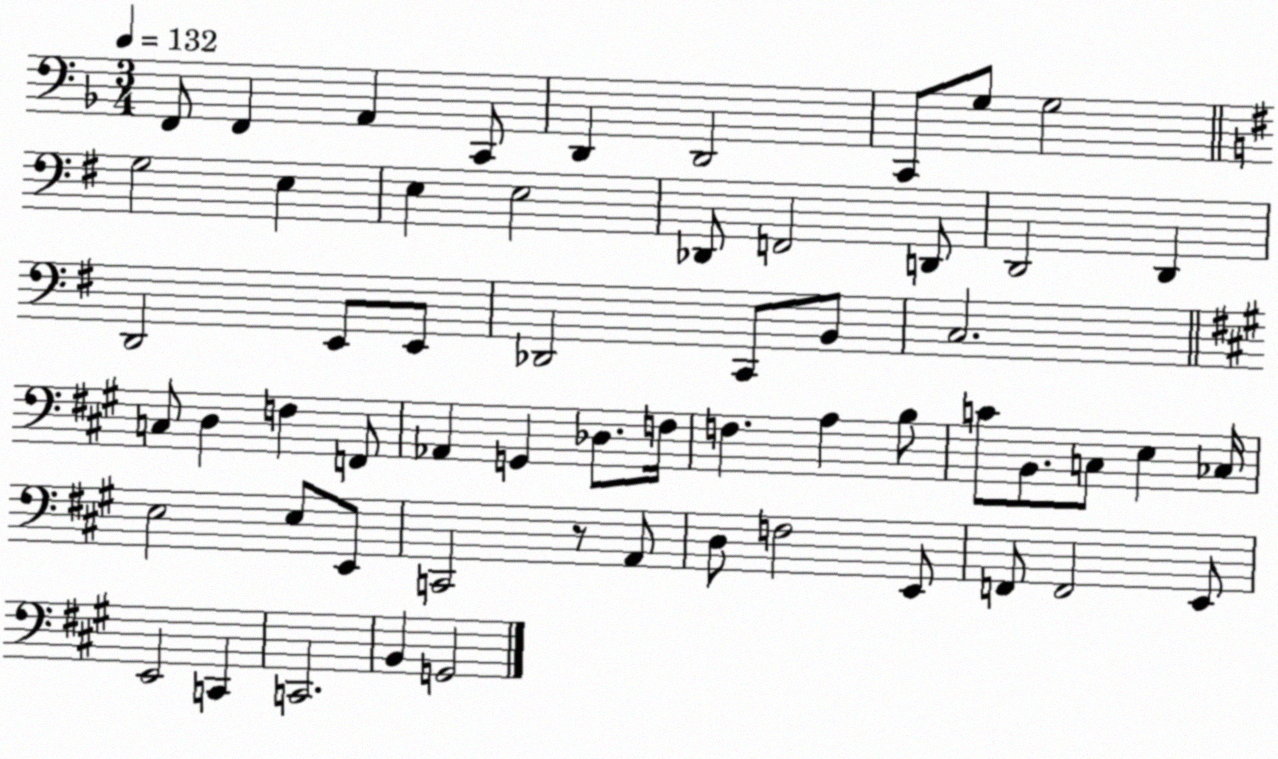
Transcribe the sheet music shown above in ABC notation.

X:1
T:
M:3/4
L:1/8
Q:1/4=132
K:F clef=bass
F,, F,,2 A,,2 C,, | D,,2 D,,4 | C,, G, G,4 ||
K:G clef=bass
G,4 E,2 | E,2 E,4 | _D,, =F,,4 =D,, | D,,4 D,,2 |
D,,4 E,, E,, | _D,,4 C,, B,, | C,6 ||
K:A clef=bass
=C, D,2 =F,2 =F,, | _A,,2 =G,,2 _D,3/2 =F,/2 | =F,3 A,2 B, | =C B,,3/2 =C, E,2 _C,/2 |
E,4 E, E,, | =C,,4 z A,, | D, =F,4 E,, | =F,, =F,,4 E,, |
E,,4 =C,,2 | =C,,6 | B,,2 =G,,4 |]